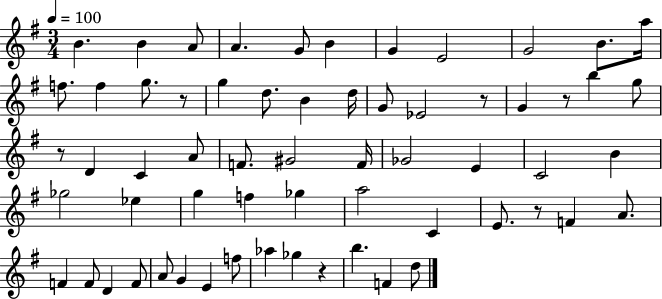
X:1
T:
M:3/4
L:1/8
Q:1/4=100
K:G
B3 B2 A | A3 G B2 | G2 E4 | G4 B3/2 a/2 |
=f3/2 =f2 g3/2 z | g2 d3/2 B2 d/2 | G _E4 z | G2 z b2 g |
z D2 C2 A | =F3/2 ^G4 =F/2 | _G4 E2 | C4 B2 |
_g4 _e2 | g2 =f2 _g2 | a4 C2 | E3/2 z =F2 A3/2 |
=F2 =F D2 =F | A G2 E2 =f | _a2 _g2 z2 | b3 =F2 d |]